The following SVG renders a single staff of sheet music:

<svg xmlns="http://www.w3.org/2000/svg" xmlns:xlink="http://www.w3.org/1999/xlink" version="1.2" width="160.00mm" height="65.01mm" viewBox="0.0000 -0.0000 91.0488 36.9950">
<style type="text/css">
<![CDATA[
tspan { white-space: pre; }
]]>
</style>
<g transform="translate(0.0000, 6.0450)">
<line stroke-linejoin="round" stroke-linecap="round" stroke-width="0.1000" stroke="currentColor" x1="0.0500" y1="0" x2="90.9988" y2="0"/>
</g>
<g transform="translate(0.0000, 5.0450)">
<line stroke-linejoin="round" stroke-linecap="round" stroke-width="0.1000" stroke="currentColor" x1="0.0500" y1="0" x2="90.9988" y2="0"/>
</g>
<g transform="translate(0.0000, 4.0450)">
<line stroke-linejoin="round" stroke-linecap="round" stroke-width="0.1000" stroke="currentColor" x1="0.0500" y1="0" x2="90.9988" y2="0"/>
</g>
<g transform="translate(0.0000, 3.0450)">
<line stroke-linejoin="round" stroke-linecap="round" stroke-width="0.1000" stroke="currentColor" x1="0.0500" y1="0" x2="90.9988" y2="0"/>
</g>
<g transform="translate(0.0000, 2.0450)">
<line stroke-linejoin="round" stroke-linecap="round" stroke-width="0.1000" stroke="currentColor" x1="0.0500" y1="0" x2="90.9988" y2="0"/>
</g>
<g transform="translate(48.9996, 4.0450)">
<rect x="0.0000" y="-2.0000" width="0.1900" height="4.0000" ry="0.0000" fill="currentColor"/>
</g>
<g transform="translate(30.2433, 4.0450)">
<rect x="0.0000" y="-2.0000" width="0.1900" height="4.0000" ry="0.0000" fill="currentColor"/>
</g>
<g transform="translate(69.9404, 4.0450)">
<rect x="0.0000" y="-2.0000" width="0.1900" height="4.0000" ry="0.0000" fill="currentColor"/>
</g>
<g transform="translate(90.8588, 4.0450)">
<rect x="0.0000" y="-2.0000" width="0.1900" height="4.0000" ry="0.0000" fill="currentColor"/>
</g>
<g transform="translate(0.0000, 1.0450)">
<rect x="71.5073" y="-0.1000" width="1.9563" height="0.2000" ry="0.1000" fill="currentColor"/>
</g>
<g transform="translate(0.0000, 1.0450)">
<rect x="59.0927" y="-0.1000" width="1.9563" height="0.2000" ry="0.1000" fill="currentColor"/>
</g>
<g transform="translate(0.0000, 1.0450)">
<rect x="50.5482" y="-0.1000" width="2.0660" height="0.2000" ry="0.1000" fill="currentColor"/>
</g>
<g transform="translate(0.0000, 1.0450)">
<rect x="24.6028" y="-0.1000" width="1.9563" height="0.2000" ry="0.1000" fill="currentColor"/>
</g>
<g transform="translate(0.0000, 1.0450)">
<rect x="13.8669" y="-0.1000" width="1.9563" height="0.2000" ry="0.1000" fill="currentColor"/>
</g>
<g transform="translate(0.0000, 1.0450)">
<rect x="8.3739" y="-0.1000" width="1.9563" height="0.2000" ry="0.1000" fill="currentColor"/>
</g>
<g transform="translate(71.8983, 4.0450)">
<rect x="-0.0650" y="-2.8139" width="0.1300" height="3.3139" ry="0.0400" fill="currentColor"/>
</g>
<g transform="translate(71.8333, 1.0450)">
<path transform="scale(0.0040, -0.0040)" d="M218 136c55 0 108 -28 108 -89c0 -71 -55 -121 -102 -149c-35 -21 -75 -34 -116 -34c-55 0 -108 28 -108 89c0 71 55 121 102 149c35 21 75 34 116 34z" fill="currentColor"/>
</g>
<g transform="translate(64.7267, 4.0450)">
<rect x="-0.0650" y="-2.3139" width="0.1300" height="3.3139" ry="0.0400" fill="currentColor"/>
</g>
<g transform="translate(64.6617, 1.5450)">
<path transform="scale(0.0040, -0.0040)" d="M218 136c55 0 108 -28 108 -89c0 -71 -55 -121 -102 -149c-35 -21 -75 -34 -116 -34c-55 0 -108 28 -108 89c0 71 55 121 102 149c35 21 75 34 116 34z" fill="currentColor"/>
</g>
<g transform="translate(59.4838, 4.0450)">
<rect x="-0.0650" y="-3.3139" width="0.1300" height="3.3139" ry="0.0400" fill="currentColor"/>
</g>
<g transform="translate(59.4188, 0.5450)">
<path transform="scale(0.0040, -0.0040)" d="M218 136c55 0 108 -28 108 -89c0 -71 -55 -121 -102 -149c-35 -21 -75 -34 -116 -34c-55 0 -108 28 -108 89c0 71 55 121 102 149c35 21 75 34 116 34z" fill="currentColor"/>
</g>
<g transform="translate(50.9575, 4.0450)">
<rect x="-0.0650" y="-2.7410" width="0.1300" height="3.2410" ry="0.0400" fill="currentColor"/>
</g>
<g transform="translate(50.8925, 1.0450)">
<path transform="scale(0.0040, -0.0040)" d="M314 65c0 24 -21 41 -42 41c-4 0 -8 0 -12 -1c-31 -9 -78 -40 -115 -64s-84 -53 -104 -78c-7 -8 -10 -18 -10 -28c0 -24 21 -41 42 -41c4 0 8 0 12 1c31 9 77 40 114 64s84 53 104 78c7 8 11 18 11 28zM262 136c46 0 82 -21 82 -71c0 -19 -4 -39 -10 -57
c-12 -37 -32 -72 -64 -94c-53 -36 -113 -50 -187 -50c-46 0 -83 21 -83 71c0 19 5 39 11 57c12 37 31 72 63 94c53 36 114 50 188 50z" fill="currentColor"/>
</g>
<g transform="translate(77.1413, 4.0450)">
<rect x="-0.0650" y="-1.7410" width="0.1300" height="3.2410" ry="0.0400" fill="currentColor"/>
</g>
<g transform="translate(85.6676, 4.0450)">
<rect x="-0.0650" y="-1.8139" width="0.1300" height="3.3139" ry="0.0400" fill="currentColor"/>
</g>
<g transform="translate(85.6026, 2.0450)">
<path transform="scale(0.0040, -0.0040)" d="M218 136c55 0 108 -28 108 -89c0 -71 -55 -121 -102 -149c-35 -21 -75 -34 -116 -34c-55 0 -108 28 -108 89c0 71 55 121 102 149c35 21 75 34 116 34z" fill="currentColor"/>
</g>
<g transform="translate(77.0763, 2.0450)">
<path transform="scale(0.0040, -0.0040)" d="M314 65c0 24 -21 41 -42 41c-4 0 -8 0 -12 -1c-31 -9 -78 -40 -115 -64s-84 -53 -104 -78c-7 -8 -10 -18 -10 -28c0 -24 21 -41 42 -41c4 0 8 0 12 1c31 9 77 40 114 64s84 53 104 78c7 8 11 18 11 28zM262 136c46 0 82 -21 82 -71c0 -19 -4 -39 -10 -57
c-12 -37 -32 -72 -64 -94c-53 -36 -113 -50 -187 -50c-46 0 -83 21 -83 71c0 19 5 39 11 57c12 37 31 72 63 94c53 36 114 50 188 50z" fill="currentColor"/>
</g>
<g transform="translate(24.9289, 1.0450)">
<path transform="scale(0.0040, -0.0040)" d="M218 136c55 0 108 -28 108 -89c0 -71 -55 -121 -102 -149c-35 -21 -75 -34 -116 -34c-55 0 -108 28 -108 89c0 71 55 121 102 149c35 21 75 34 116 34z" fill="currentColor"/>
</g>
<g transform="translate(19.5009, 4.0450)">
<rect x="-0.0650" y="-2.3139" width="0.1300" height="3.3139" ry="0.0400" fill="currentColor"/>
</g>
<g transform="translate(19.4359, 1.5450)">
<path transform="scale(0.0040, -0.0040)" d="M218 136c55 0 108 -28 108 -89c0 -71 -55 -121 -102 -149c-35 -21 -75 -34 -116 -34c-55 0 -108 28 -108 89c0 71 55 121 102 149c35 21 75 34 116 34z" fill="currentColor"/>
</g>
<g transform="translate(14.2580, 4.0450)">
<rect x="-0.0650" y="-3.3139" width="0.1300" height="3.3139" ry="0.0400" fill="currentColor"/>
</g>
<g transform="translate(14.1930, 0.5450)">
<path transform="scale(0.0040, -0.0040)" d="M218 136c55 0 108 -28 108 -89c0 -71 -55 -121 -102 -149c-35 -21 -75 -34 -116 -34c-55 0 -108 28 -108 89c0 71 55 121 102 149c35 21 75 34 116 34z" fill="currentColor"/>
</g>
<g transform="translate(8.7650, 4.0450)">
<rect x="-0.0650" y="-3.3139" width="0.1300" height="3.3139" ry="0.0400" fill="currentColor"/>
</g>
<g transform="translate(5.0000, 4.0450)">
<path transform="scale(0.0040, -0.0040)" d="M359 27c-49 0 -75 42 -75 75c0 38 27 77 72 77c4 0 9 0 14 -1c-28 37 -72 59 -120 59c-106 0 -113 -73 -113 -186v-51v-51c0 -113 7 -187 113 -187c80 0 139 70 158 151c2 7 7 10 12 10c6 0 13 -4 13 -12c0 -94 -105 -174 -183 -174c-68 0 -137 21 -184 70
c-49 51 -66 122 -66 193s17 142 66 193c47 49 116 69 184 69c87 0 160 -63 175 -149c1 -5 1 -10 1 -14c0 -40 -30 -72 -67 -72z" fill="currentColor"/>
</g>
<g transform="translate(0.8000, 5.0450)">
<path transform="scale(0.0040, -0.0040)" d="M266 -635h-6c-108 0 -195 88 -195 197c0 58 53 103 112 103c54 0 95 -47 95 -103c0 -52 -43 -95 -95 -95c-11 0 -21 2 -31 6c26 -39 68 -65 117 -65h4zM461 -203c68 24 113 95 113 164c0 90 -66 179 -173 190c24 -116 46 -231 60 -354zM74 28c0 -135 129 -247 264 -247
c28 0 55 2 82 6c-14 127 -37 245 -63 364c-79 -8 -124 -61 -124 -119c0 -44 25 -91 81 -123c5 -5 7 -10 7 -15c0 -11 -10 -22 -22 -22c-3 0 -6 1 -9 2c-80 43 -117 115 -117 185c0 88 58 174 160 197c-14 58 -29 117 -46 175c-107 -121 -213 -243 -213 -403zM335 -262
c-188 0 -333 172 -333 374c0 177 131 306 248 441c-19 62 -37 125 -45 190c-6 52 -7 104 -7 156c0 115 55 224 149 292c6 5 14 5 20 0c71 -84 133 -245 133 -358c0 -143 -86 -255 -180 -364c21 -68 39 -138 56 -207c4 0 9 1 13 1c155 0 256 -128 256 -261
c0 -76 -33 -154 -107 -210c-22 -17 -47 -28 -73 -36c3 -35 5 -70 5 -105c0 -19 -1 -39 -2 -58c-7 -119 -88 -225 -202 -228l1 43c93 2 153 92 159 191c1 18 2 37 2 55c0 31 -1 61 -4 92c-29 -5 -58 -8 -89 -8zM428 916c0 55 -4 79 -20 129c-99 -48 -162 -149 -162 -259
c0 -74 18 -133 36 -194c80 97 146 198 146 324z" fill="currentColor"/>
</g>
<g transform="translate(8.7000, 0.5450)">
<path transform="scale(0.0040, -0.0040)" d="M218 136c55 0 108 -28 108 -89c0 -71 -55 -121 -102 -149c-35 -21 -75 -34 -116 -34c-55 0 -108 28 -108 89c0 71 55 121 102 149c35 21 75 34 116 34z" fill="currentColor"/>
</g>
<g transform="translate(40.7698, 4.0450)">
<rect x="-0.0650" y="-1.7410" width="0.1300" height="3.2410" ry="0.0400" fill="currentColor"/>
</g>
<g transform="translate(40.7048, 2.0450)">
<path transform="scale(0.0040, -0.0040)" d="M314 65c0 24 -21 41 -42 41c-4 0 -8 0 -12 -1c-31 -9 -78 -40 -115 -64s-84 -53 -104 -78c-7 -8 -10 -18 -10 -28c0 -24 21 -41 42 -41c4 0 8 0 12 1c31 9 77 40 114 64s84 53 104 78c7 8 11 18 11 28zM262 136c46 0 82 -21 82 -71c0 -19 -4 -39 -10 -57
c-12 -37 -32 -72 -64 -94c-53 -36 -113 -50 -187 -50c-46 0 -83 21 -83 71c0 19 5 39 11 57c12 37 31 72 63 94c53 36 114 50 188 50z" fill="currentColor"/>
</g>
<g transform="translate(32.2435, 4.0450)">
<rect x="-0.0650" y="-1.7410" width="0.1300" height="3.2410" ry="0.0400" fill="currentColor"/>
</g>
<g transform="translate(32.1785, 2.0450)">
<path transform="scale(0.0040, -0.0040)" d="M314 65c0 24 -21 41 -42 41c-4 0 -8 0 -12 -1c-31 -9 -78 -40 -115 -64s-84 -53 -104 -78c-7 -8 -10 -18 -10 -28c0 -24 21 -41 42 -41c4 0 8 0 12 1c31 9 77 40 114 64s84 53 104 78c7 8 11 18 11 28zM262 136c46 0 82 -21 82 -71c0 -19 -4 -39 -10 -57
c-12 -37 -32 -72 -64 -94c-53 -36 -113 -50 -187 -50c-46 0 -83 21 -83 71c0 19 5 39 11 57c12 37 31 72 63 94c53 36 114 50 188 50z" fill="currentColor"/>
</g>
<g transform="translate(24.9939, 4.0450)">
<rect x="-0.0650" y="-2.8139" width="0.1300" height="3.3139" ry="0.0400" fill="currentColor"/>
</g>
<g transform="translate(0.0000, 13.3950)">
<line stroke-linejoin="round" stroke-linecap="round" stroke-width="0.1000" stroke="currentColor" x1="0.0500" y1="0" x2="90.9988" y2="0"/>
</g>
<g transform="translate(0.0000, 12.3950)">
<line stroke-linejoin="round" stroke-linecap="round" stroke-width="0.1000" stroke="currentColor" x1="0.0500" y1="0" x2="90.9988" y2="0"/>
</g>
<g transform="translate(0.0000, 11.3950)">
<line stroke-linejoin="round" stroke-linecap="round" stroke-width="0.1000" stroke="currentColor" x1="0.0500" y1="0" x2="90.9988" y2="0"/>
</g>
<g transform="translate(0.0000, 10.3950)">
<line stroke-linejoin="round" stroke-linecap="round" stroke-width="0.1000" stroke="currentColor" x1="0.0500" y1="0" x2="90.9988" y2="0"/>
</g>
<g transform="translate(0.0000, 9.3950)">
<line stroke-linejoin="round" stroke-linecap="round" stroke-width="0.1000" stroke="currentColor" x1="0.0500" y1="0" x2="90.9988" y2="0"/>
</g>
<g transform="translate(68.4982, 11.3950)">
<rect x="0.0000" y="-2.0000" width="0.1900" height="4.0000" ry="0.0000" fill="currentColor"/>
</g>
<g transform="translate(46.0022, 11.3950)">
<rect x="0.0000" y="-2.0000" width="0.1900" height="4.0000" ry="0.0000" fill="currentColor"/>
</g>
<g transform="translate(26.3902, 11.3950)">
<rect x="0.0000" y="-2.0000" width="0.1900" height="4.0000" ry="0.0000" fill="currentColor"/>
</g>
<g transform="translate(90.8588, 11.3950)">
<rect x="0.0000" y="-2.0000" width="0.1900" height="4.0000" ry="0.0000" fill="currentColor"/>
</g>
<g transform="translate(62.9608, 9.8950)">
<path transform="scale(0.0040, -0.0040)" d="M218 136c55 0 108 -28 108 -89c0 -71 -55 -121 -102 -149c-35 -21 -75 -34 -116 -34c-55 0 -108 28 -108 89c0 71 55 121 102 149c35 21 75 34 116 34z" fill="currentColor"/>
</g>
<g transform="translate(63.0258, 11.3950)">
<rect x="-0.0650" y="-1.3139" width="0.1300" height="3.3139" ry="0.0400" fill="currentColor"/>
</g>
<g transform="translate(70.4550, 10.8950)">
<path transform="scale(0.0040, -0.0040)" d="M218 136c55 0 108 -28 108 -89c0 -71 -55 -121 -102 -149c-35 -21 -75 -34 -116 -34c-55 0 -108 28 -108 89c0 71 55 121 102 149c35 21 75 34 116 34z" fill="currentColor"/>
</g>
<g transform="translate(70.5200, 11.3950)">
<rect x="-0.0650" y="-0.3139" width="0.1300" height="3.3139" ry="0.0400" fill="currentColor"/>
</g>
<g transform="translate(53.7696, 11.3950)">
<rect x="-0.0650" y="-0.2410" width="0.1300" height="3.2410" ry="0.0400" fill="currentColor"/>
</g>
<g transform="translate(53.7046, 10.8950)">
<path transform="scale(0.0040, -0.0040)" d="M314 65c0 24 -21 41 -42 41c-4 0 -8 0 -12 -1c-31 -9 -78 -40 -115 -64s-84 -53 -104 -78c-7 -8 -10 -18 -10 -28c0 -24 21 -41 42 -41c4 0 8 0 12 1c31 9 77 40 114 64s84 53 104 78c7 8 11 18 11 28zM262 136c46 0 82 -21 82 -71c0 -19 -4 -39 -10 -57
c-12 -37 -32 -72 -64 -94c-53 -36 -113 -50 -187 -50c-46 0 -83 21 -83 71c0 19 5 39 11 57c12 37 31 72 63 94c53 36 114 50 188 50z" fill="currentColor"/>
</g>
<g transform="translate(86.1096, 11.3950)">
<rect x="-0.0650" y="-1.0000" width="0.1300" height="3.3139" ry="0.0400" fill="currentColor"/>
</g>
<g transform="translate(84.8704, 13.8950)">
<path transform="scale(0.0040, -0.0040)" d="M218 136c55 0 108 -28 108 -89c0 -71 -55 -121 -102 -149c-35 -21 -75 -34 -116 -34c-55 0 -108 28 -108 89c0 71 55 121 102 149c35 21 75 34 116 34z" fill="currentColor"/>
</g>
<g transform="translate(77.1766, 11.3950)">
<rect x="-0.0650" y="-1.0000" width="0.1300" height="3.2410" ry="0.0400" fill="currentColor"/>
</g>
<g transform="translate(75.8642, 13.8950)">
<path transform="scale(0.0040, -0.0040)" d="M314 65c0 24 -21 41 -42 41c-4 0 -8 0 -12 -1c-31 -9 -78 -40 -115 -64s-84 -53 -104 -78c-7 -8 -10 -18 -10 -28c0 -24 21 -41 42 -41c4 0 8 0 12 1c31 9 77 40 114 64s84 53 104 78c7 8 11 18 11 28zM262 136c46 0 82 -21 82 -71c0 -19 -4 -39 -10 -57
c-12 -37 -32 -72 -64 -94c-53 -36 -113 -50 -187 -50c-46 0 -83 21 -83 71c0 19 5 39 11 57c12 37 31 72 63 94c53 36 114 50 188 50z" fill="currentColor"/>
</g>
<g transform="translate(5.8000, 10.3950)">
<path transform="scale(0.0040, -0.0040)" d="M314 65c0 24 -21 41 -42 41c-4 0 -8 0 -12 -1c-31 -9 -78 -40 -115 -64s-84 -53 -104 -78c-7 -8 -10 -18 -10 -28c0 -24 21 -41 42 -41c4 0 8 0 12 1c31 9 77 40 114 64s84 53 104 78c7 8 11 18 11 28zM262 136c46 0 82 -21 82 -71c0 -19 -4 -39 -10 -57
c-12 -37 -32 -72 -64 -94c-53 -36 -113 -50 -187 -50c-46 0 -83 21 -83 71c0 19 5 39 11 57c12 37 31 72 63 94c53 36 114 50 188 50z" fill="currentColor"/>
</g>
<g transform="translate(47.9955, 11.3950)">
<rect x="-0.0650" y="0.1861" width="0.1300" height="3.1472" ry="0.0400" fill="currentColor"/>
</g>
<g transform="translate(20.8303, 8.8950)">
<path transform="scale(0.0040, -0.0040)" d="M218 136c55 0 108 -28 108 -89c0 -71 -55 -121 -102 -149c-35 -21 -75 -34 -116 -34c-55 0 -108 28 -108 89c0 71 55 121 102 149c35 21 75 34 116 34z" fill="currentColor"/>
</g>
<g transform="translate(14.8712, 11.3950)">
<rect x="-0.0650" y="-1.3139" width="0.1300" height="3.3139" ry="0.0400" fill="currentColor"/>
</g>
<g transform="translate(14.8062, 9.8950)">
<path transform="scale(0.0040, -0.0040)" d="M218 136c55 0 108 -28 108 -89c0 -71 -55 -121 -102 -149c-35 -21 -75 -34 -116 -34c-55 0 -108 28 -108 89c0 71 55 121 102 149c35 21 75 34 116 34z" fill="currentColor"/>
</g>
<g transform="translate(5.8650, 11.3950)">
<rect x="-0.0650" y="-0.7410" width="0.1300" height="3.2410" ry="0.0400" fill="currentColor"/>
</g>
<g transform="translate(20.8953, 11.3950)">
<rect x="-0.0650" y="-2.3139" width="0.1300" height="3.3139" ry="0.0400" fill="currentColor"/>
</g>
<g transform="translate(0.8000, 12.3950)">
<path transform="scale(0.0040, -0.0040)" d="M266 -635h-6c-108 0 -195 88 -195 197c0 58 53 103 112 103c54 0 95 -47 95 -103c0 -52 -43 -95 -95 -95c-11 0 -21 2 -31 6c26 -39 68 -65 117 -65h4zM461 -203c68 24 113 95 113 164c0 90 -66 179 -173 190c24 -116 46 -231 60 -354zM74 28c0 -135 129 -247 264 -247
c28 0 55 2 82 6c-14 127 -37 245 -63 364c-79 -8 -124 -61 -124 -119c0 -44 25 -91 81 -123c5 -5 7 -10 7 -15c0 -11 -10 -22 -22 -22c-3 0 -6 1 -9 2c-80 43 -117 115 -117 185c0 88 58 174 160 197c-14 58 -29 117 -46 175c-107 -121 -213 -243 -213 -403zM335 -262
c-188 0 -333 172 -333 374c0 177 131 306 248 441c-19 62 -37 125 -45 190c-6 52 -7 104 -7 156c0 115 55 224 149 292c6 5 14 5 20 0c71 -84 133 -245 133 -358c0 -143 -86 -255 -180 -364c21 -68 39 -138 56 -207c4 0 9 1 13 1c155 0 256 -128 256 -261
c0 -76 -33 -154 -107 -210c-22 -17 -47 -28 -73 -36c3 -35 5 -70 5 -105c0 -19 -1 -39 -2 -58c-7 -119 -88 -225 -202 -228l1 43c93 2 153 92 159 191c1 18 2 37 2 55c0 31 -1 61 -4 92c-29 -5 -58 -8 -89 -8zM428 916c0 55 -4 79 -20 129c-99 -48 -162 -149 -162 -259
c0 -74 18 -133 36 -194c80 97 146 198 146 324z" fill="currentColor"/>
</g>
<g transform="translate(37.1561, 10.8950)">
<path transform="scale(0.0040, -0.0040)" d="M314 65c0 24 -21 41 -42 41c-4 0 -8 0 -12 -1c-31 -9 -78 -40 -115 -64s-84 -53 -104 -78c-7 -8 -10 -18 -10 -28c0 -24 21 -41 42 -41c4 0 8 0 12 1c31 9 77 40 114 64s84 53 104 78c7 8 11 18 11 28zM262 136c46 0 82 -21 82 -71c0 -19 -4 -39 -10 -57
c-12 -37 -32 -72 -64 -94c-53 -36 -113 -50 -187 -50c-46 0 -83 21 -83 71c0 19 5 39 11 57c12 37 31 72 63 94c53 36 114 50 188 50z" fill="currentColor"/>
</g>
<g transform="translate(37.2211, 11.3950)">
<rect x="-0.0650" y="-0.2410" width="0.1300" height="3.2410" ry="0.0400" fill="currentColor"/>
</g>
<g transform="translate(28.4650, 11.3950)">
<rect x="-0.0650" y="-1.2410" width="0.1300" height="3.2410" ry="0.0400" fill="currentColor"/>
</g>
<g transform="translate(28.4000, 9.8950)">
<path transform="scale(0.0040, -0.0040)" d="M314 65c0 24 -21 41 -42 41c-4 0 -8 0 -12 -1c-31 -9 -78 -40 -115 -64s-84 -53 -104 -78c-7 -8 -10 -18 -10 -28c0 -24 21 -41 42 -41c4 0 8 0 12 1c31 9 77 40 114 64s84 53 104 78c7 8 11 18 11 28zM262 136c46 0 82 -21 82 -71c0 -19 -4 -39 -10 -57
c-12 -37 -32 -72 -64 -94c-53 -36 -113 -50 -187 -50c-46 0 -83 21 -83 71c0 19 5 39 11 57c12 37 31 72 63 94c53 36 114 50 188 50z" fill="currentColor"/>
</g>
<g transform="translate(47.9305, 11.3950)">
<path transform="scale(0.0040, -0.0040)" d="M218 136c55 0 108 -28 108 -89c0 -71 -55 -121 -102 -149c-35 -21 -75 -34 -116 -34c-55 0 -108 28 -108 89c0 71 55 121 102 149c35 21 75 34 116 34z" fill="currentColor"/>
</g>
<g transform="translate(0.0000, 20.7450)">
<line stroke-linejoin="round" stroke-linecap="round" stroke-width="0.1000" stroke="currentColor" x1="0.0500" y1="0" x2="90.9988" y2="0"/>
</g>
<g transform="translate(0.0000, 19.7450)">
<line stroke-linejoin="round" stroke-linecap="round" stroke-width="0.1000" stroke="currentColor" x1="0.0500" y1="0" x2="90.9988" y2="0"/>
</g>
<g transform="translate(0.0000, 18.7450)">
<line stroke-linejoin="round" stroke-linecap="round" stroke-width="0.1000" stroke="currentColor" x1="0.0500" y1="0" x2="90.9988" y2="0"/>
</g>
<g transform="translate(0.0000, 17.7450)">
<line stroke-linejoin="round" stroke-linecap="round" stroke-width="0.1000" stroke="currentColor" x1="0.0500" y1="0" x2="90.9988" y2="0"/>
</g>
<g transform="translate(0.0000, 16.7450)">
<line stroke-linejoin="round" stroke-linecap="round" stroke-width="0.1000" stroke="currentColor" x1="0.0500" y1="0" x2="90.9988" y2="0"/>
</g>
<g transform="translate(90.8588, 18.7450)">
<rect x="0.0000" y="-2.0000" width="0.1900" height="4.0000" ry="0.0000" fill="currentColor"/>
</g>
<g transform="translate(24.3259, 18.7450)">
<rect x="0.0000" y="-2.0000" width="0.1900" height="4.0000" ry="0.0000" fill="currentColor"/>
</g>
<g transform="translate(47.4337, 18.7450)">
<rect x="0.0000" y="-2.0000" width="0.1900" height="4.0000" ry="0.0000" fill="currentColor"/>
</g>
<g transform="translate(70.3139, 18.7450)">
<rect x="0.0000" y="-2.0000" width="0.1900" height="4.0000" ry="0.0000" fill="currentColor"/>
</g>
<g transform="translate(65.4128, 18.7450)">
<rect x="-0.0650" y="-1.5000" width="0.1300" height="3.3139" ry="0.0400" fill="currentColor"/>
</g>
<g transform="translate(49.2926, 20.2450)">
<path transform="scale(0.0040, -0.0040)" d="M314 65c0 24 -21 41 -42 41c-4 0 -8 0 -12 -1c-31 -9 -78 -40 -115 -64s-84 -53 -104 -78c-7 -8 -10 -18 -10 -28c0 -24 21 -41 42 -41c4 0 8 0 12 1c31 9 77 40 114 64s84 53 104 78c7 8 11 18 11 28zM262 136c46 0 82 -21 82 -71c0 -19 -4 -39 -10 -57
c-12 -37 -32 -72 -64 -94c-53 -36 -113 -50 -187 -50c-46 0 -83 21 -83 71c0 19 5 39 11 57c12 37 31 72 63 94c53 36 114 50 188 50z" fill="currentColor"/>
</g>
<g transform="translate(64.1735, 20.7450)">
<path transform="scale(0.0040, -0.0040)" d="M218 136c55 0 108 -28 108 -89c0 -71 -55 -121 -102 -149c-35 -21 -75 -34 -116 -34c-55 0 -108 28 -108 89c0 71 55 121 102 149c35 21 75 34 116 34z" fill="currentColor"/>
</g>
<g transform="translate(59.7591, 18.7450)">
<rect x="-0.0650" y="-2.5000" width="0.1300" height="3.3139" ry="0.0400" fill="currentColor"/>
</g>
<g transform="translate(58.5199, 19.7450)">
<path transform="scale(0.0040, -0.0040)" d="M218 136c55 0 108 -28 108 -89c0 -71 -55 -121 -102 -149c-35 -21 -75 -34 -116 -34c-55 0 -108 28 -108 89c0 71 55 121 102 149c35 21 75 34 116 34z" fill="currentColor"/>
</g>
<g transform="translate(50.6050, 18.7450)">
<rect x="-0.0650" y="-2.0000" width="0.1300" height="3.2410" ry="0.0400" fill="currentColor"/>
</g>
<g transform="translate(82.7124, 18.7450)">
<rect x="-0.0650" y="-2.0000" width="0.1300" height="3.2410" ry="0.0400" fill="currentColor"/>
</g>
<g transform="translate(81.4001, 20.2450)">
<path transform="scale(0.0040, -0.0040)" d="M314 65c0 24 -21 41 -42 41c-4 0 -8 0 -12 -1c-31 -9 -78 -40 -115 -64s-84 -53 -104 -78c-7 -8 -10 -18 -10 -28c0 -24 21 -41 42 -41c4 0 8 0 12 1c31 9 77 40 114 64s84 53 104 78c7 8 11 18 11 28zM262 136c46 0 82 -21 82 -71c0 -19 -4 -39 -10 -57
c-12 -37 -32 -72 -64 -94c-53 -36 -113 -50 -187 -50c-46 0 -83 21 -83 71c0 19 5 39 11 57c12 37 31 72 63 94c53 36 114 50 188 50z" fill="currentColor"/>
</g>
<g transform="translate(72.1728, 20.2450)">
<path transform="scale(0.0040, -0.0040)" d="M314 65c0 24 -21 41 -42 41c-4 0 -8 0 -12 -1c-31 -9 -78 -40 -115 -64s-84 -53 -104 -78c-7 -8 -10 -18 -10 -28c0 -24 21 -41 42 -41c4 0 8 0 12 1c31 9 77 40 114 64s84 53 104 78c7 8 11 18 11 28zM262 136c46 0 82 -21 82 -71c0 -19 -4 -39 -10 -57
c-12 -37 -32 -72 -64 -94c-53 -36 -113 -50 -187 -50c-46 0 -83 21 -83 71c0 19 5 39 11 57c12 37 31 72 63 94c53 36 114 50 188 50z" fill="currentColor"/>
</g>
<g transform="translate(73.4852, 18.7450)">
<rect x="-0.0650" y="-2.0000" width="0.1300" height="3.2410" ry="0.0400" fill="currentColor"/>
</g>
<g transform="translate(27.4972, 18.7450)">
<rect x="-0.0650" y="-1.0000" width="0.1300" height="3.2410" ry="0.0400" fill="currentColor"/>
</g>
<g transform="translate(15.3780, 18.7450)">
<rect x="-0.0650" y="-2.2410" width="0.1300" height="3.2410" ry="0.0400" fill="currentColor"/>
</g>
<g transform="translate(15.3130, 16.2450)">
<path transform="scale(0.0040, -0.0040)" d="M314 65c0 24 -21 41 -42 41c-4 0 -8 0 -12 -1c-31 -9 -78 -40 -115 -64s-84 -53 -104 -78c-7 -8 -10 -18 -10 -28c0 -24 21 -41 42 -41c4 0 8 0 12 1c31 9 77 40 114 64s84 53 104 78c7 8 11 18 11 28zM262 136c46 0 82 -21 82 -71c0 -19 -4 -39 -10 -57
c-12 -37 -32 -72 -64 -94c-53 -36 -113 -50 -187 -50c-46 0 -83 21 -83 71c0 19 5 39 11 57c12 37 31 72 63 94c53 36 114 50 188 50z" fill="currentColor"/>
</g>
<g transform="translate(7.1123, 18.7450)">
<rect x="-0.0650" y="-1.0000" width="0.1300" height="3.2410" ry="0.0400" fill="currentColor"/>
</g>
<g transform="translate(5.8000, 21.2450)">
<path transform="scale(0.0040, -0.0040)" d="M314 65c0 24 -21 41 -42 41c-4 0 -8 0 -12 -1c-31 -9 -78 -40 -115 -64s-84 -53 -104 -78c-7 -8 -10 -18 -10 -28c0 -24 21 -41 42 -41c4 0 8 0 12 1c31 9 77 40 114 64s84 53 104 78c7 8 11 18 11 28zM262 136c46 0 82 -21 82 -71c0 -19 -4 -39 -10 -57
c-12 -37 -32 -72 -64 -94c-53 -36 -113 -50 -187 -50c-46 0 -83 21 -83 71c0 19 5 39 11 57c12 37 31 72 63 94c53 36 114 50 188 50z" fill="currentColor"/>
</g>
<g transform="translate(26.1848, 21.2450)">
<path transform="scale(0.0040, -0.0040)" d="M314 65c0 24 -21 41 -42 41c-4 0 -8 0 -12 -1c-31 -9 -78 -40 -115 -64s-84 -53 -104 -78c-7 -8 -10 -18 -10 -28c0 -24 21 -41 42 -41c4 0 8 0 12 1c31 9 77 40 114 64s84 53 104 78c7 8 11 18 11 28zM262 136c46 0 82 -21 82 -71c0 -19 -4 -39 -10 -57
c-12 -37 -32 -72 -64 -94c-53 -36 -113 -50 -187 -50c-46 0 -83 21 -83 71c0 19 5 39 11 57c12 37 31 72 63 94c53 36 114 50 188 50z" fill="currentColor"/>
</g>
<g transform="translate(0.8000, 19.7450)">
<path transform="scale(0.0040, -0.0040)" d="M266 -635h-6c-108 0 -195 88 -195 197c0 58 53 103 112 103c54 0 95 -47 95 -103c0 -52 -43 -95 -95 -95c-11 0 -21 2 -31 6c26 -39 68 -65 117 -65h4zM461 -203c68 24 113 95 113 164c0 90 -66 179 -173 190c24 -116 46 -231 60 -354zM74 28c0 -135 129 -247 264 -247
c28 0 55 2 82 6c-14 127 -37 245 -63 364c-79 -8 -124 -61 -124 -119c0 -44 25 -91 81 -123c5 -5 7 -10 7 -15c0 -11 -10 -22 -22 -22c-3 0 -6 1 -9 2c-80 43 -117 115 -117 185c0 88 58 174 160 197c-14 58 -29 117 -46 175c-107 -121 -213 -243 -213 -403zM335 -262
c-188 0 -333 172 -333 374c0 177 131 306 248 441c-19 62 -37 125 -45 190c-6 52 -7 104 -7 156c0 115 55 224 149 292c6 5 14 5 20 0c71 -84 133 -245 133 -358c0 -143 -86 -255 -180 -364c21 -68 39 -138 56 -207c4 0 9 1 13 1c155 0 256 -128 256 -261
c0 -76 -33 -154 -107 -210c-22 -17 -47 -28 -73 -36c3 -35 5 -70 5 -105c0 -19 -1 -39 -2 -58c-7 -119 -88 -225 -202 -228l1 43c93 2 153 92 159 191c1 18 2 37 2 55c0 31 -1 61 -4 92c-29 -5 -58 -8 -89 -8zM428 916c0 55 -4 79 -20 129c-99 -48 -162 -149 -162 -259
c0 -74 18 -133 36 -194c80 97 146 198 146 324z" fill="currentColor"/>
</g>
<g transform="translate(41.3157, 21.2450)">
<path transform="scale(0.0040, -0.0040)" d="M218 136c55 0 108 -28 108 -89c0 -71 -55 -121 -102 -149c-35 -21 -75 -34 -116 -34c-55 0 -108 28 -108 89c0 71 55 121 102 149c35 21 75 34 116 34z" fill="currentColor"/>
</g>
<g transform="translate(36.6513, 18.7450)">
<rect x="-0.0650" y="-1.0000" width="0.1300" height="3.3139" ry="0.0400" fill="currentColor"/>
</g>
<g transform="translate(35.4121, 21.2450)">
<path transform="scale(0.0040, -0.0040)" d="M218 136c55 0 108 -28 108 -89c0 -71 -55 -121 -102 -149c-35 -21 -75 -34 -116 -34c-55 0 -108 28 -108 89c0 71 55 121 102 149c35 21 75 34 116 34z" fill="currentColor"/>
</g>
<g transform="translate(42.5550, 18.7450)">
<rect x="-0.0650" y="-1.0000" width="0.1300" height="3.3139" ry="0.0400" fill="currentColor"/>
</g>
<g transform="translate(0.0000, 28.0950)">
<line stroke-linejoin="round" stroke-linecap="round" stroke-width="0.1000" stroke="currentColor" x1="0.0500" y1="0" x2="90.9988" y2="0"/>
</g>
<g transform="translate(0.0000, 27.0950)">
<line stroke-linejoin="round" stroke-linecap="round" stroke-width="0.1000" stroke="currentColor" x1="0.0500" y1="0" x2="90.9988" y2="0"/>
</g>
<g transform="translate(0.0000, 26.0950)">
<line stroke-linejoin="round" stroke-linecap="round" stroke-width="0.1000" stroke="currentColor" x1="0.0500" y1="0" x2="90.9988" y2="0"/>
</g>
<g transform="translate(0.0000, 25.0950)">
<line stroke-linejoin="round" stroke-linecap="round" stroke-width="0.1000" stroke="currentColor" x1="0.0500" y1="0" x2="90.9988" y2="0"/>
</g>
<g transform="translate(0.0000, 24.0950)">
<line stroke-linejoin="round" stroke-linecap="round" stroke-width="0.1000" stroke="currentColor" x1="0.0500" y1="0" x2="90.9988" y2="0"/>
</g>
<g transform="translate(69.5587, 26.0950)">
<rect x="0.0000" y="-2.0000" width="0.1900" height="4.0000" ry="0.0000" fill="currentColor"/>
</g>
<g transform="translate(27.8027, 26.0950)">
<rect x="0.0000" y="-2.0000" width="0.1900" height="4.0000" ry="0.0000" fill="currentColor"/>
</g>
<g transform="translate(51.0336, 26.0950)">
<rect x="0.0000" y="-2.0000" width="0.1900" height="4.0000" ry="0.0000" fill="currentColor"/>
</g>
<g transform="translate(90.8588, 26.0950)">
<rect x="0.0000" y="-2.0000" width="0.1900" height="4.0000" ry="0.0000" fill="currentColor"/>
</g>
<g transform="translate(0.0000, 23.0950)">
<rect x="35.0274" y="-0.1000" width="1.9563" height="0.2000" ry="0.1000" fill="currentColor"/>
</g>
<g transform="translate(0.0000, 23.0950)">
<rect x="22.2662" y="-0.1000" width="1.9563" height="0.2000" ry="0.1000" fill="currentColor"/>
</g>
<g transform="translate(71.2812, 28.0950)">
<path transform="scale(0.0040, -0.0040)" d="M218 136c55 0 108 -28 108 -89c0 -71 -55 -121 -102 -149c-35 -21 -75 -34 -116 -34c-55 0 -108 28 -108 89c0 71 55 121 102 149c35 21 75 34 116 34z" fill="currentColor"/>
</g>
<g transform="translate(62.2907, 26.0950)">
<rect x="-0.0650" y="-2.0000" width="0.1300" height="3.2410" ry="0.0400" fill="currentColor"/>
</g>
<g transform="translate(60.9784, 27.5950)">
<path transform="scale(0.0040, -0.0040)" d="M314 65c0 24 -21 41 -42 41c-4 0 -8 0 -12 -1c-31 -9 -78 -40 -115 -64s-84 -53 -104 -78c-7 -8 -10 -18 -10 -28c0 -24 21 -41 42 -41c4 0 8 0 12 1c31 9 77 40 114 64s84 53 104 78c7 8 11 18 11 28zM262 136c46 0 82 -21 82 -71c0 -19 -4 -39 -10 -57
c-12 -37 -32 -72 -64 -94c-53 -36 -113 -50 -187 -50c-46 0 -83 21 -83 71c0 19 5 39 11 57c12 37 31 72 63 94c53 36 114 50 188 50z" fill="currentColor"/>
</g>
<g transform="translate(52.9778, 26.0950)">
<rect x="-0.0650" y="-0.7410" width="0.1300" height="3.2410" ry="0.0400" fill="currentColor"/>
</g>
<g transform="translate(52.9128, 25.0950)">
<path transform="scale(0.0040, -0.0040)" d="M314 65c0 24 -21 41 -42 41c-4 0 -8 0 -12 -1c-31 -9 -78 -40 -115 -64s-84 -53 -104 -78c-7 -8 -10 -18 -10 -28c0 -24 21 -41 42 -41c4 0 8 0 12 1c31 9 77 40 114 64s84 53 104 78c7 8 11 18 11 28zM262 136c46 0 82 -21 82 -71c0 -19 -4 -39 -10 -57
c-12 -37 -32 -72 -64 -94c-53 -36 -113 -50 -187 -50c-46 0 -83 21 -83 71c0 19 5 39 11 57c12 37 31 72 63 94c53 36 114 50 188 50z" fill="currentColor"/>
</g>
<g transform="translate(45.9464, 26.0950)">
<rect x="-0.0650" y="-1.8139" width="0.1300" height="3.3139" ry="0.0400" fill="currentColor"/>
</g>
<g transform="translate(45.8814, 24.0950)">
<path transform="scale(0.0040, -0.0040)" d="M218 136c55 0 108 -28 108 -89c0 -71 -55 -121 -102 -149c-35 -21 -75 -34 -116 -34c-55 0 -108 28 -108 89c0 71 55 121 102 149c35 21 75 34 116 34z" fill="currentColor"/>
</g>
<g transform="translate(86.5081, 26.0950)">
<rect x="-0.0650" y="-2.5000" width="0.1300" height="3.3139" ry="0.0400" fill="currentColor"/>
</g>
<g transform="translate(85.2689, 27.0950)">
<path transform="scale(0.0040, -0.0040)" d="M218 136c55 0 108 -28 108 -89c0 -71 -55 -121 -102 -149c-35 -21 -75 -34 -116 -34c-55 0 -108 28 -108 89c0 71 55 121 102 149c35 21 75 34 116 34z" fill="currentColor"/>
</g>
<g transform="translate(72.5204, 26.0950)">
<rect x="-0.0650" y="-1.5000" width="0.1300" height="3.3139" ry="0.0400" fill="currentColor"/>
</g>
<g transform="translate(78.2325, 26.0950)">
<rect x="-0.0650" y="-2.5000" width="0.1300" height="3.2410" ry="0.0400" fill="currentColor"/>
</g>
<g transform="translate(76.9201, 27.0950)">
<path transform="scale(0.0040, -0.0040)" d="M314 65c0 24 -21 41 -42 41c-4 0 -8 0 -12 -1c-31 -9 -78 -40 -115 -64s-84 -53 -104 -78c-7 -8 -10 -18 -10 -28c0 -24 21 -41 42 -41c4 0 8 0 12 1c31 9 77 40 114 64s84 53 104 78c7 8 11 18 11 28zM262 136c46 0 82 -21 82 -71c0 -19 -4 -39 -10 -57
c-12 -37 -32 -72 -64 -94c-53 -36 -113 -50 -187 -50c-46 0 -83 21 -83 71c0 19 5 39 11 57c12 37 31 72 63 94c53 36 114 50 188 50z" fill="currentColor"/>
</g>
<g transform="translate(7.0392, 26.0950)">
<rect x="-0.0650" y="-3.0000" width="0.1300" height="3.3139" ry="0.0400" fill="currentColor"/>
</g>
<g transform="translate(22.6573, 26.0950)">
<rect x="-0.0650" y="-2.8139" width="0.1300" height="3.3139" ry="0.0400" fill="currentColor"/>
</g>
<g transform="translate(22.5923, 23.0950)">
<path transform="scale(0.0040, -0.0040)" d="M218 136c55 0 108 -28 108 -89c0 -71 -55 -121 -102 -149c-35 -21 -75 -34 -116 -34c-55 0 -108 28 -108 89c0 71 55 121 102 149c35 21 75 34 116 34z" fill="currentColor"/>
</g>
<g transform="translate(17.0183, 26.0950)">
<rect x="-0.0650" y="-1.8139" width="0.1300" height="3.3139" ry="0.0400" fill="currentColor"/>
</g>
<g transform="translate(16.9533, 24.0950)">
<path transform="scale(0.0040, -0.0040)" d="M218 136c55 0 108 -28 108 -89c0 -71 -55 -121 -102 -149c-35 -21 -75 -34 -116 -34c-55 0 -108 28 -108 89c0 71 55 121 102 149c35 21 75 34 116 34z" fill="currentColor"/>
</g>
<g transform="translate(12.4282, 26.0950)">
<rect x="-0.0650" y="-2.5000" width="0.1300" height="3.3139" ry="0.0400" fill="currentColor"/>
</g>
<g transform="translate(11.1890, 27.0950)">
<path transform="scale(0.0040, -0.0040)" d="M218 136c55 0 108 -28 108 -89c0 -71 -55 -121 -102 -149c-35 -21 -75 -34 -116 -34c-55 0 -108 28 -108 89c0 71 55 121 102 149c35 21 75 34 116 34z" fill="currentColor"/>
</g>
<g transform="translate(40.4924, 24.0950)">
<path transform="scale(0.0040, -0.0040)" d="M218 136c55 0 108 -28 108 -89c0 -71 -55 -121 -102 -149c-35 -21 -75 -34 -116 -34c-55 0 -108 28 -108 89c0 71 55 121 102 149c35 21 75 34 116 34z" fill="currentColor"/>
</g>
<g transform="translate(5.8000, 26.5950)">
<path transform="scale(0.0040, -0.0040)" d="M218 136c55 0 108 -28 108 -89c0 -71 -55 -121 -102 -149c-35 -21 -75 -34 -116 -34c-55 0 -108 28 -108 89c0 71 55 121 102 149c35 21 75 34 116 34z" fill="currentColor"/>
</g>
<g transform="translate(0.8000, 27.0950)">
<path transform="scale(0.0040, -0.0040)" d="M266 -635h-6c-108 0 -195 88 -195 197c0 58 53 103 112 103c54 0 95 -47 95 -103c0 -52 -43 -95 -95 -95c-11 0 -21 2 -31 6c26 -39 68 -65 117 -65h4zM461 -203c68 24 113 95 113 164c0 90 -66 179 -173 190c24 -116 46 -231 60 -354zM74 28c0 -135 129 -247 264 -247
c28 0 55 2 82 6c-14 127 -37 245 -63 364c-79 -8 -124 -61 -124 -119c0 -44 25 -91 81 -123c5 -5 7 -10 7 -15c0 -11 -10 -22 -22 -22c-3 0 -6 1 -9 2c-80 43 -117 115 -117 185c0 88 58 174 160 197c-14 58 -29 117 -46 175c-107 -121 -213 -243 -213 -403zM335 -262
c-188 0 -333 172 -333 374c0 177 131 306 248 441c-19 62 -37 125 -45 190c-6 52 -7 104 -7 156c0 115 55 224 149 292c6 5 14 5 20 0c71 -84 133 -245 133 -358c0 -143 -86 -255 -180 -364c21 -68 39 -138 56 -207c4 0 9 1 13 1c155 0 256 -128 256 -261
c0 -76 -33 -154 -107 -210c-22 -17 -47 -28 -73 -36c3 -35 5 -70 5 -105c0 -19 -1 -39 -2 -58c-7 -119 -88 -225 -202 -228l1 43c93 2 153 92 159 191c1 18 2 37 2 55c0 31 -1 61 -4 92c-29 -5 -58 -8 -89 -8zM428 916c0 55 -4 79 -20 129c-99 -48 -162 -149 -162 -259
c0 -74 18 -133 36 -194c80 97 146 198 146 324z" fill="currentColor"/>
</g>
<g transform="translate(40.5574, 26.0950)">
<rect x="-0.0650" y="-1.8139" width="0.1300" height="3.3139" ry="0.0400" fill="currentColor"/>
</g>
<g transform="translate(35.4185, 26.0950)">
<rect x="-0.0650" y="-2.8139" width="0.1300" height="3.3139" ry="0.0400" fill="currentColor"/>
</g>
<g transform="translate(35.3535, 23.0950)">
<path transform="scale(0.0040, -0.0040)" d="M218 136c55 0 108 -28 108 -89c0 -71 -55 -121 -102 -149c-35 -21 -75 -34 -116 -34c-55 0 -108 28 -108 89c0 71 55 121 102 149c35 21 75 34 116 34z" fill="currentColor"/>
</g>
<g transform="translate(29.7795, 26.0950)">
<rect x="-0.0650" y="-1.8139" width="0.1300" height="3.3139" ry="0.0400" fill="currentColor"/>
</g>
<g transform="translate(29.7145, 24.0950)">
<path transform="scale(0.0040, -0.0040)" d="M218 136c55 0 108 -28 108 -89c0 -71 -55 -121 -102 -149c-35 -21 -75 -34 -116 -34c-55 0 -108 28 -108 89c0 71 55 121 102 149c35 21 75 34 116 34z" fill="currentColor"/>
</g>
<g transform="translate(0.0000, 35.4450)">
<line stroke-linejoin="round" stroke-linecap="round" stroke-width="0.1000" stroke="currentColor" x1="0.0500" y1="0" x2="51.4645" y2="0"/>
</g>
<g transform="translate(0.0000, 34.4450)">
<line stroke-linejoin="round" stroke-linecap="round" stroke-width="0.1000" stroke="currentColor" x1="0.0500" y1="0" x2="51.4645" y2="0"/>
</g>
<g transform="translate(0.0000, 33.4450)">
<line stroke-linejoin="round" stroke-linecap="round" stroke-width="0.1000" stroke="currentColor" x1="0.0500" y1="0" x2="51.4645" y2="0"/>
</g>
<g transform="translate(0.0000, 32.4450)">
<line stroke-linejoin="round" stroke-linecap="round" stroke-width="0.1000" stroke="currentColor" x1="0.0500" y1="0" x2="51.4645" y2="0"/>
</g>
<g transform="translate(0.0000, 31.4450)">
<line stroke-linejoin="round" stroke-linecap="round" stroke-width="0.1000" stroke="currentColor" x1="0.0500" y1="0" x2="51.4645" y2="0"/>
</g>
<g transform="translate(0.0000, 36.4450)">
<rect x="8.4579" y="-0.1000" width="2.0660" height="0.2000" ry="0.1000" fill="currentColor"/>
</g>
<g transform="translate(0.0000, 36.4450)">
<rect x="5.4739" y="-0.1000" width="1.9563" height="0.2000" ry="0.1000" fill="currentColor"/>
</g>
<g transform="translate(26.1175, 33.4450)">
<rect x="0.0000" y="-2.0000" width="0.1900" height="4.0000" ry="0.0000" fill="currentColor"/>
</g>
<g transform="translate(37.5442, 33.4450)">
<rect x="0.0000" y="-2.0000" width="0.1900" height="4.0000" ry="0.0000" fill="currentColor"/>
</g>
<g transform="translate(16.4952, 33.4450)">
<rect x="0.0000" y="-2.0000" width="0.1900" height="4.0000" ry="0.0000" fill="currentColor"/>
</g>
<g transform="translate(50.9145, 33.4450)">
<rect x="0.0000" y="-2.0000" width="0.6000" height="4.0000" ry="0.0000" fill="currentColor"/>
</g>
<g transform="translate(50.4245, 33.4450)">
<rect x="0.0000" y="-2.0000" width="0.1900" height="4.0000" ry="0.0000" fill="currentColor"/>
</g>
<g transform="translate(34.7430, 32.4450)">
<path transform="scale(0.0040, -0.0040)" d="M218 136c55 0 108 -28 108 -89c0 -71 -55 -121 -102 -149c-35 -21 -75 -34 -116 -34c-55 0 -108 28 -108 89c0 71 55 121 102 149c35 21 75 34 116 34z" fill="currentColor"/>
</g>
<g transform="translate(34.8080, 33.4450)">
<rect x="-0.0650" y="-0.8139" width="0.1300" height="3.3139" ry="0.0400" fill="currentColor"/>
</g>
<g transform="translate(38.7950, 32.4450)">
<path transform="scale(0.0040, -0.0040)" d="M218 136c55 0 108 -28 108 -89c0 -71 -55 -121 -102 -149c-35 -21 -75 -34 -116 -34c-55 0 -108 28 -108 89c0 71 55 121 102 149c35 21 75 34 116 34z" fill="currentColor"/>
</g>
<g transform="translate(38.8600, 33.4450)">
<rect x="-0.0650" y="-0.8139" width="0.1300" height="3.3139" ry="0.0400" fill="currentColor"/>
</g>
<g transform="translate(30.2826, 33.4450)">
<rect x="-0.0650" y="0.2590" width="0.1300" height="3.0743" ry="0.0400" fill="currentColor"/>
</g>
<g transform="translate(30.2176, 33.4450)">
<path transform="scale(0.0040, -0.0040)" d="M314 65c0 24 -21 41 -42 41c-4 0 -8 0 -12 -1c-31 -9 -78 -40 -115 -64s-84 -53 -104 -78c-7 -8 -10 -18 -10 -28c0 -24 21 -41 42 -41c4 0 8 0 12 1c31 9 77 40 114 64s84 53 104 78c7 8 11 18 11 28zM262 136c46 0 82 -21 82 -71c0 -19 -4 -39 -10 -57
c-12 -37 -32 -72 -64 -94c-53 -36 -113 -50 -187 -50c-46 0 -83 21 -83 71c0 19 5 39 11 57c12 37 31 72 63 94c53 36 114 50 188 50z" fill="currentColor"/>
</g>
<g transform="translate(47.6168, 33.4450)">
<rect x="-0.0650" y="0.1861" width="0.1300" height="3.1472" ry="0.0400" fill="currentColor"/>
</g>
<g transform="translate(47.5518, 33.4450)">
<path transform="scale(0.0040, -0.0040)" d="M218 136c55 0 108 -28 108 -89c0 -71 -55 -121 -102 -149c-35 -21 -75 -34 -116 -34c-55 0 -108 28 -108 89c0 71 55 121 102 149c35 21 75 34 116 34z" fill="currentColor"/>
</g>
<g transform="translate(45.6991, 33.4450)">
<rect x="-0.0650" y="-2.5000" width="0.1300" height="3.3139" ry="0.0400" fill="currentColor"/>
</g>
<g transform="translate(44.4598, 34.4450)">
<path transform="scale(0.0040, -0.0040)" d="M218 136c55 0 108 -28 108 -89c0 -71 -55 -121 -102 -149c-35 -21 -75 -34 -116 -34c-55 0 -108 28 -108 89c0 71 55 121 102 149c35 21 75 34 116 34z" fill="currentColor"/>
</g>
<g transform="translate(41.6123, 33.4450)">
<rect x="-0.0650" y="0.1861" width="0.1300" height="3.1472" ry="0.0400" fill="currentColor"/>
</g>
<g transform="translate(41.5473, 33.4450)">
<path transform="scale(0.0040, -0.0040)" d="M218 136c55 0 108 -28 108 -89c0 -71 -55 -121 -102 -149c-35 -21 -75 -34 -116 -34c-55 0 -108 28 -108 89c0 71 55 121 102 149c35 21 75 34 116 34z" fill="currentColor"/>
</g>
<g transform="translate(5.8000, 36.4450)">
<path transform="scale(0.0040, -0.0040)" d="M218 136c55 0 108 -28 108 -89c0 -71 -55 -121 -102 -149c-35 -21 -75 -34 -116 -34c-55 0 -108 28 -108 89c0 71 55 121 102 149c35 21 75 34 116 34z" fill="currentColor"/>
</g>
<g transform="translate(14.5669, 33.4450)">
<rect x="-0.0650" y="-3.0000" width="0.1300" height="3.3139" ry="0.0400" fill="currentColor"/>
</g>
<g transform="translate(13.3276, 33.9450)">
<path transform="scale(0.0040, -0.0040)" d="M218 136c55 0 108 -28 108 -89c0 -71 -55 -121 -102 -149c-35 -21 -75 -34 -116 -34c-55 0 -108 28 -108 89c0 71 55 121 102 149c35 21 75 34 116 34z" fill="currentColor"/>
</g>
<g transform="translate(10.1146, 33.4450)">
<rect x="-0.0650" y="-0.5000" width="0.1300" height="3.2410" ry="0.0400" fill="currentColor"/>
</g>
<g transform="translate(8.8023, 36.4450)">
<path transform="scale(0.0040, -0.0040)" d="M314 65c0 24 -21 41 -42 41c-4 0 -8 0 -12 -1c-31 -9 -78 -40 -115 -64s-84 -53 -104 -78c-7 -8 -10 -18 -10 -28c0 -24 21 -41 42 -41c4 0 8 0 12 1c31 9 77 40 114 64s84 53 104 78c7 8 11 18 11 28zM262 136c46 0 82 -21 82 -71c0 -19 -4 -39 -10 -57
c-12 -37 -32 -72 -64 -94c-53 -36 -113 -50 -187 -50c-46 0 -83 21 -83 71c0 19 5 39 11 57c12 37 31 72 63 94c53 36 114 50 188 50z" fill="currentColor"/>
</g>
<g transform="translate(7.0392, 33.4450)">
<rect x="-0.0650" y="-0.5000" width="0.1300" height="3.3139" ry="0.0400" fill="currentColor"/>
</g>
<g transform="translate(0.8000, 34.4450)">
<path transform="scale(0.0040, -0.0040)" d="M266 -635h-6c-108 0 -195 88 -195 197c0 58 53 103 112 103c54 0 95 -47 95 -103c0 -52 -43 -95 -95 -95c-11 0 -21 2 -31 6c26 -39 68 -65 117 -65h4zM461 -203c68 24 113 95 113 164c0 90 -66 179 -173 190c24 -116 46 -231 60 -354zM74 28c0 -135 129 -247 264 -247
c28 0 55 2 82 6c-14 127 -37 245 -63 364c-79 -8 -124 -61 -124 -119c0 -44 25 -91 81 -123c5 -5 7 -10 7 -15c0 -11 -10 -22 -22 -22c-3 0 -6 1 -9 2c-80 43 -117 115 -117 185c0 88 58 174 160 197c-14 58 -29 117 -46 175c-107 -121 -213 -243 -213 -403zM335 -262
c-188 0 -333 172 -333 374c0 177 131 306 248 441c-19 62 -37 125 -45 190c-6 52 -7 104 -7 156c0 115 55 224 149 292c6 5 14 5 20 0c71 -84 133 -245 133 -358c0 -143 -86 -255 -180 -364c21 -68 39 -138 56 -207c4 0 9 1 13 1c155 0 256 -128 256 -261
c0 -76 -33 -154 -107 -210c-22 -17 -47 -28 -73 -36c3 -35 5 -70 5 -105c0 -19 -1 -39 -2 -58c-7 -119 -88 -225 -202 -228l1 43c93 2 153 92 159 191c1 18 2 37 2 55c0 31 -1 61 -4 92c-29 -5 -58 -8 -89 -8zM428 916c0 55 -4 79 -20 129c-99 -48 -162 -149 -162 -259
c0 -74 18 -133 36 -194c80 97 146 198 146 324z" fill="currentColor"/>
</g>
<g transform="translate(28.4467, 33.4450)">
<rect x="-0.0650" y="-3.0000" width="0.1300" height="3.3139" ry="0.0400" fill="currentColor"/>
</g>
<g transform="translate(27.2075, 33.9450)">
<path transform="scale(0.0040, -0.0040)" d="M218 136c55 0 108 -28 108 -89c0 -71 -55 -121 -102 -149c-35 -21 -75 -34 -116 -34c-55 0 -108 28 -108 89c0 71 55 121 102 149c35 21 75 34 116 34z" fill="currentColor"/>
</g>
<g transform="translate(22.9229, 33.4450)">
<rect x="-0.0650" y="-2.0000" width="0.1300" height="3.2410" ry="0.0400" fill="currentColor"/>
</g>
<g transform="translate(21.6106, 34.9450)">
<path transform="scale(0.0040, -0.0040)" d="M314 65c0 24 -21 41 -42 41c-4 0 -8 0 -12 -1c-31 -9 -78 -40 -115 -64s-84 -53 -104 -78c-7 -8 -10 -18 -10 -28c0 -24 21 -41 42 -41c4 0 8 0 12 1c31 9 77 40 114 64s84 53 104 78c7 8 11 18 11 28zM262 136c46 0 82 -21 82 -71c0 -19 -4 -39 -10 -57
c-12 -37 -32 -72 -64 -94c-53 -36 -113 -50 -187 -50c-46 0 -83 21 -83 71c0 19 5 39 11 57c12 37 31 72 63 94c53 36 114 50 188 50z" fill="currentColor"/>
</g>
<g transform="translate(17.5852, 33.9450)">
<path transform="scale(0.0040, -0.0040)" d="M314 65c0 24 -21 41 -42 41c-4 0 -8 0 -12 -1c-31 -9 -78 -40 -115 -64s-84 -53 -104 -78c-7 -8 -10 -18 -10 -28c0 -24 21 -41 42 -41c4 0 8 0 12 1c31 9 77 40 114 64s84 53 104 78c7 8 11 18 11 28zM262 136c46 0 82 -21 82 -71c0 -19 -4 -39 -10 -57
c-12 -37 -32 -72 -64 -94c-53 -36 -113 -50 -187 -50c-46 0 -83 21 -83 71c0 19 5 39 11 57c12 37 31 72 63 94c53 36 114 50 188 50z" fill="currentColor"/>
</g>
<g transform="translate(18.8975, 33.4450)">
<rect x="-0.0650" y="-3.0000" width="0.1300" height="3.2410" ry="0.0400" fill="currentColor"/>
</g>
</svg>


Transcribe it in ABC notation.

X:1
T:
M:C
L:1/8
K:C
b2 b2 g2 a2 | f4 f4 | a4 b2 g2 | a2 f4 f2 |
d4 e2 g2 | e4 c4 | B2 c4 e2 | c2 D4 D2 |
D4 g4 | D4 D2 D2 | F4 G2 E2 | F4 F4 |
A2 G2 f2 a2 | f2 a2 f2 f2 | d4 F4 | E2 G4 G2 |
C2 C4 A2 | A4 F4 | A2 B4 d2 | d2 B2 G2 B2 |]